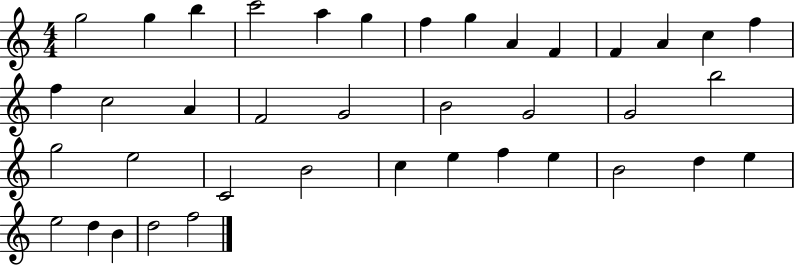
{
  \clef treble
  \numericTimeSignature
  \time 4/4
  \key c \major
  g''2 g''4 b''4 | c'''2 a''4 g''4 | f''4 g''4 a'4 f'4 | f'4 a'4 c''4 f''4 | \break f''4 c''2 a'4 | f'2 g'2 | b'2 g'2 | g'2 b''2 | \break g''2 e''2 | c'2 b'2 | c''4 e''4 f''4 e''4 | b'2 d''4 e''4 | \break e''2 d''4 b'4 | d''2 f''2 | \bar "|."
}